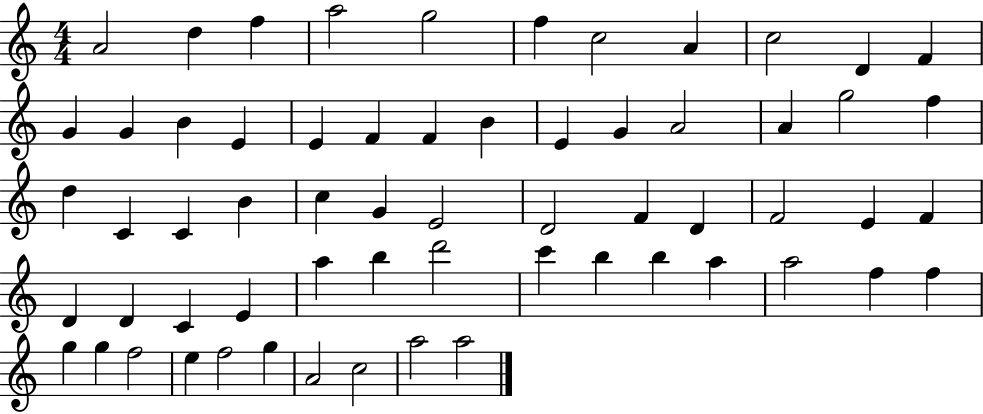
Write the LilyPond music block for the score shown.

{
  \clef treble
  \numericTimeSignature
  \time 4/4
  \key c \major
  a'2 d''4 f''4 | a''2 g''2 | f''4 c''2 a'4 | c''2 d'4 f'4 | \break g'4 g'4 b'4 e'4 | e'4 f'4 f'4 b'4 | e'4 g'4 a'2 | a'4 g''2 f''4 | \break d''4 c'4 c'4 b'4 | c''4 g'4 e'2 | d'2 f'4 d'4 | f'2 e'4 f'4 | \break d'4 d'4 c'4 e'4 | a''4 b''4 d'''2 | c'''4 b''4 b''4 a''4 | a''2 f''4 f''4 | \break g''4 g''4 f''2 | e''4 f''2 g''4 | a'2 c''2 | a''2 a''2 | \break \bar "|."
}